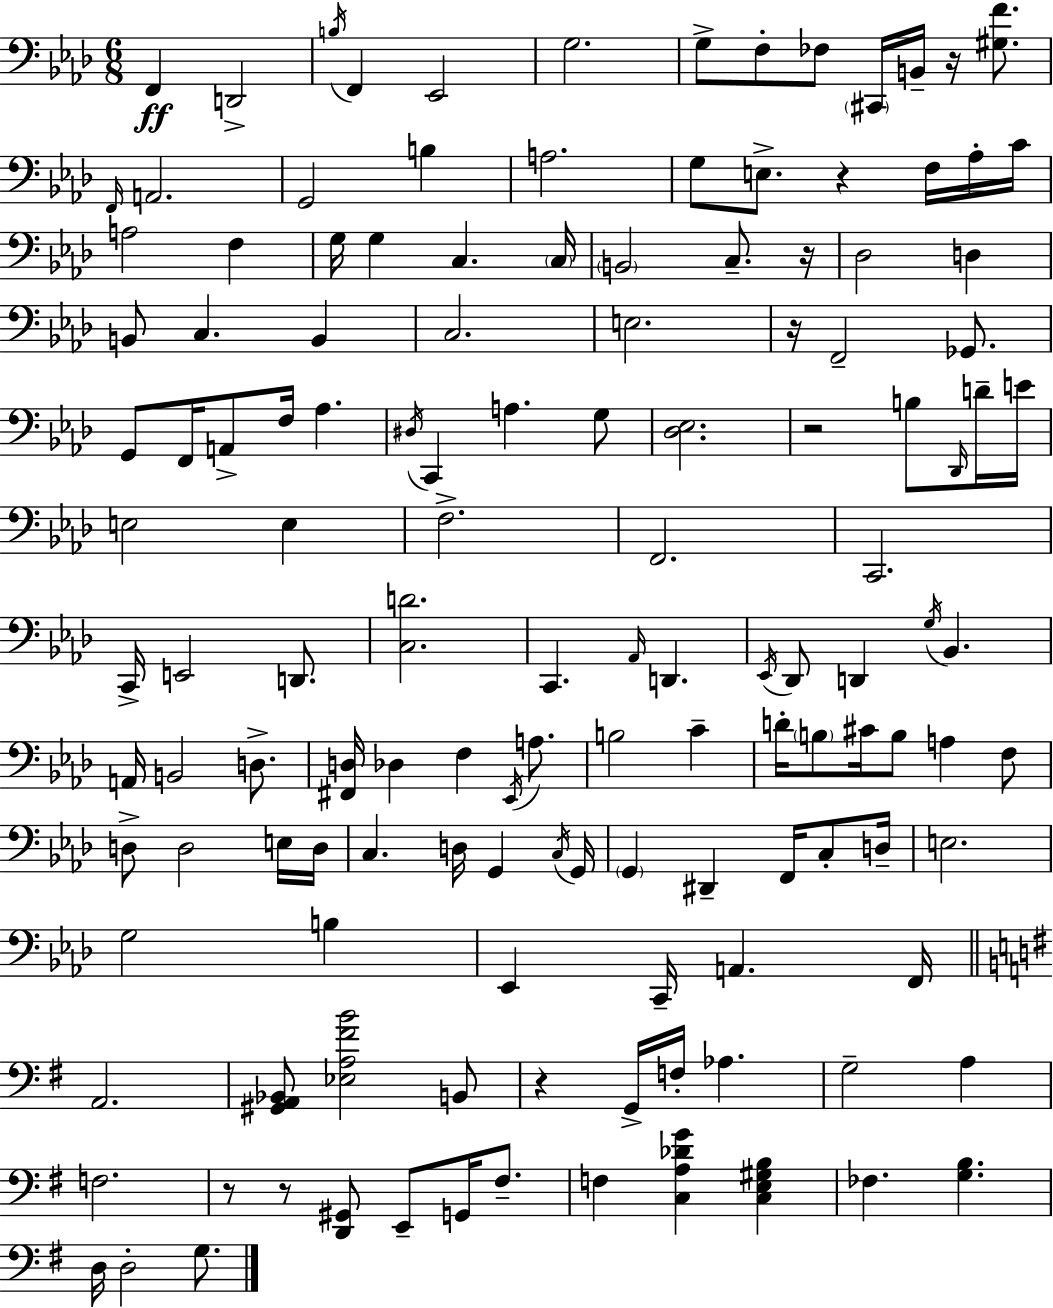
X:1
T:
M:6/8
L:1/8
K:Ab clef=bass
!ff!F,,2 !accent!=D,,4 | {/=B,/2} F,,2 E,,4 | G,6 | !accent!G, .F, _F, ^C,,/2 !tenuto!=B,,/2 z/2 [^G,=F]3/2 |
{F,,/2} =A,,6 | G,,4 =B,2 | =A,6 | G, !accent!=E,3/2 z2 F,/2 .A,/2 C/2 |
=A,4 F,2 | G,/2 G,2 C,3 C,/2 | =B,,4 !tenuto!C,3/2 z/2 | D,4 =D,2 |
=B,, C,3 =B,,2 | C,6 | =E,6 | z/2 !tenuto!F,,4 _G,,3/2 |
G,, F,,/2 !accent!=A,, F,/2 _A,3 | {/^D,/2} C,,2 =A,3 G, | [D,E,]6 | z4 =B, {D,,/2} !tenuto!=D/2 =E/2 |
=E,4 =E,2 | !accent!F,6 | F,,6 | C,,6 |
!accent!C,,/2 =E,,4 =D,,3/2 | [C,=D]6 | C,,3 {A,,/2} =D,,3 | {/E,,/2} D,, =D,,2 {/G,/2} B,,3 |
=A,,/2 =B,,4 !accent!=D,3/2 | [^F,,=D,]/2 _D,2 =F,2 {/E,,/2} =A,3/2 | =B,4 !tenuto!C2 | .=D/2 =B, ^C/2 =B, =A,2 F, |
!accent!=D, =D,4 =E,/2 =D,/2 | C,3 =D,/2 G,,2 {/C,/2} G,,/2 | G,,2 !tenuto!^D,,2 F,,/2 .C, !tenuto!=D,/2 | =E,6 |
G,4 =B,2 | E,,2 !tenuto!C,,/2 =A,,3 F,,/2 ||
K:G clef=bass
A,,6 | [^G,,A,,_B,,] [_E,A,F=B]4 =B,, | z2 !accent!G,,/2 .=F,/2 _A,3 | !tenuto!G,4 A,2 |
=F,6 | z z [D,,^G,,] !tenuto!E,, =G,,/2 !tenuto!F,3/2 | =F,2 [C,A,_DG]2 [C,E,^G,B,]2 | _F,3 [G,B,]3 |
D,/2 .D,4 G,3/2 |]